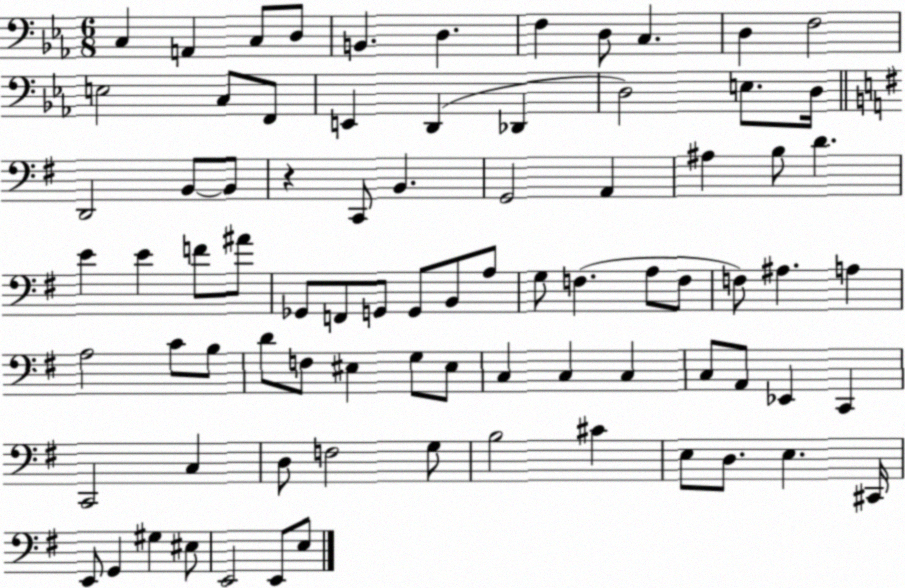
X:1
T:
M:6/8
L:1/8
K:Eb clef=bass
C,2 =A,,2 C, D, | =B,,3 D,3 | F,2 D, C,3 | D,2 F,4 |
=E,4 C, F,, | =E,,2 (D,,2 _D,,2 | D,4) =E,3/2 D,/2 ||
K:G clef=bass
D,,4 B,,- B,, | z2 C,, B,,3 | G,,4 A,,2 | ^A,2 B, D3 |
E2 E2 =F ^A | _G,, =F,, =G,, =G,, B,, A, | G, (=F,3 A, =F, | =F,) ^A,3 =A,2 |
A,4 C B, | D =F, ^E,2 G, ^E, | C,2 C,2 C,2 | C, A,, _E,,2 C,,2 |
C,,4 C,2 | D, =F,4 G, | B,4 ^C2 | E, D,3/2 E,3 ^C,,/2 |
E,, G,,2 ^G,2 ^E, | E,,4 E,, E, |]